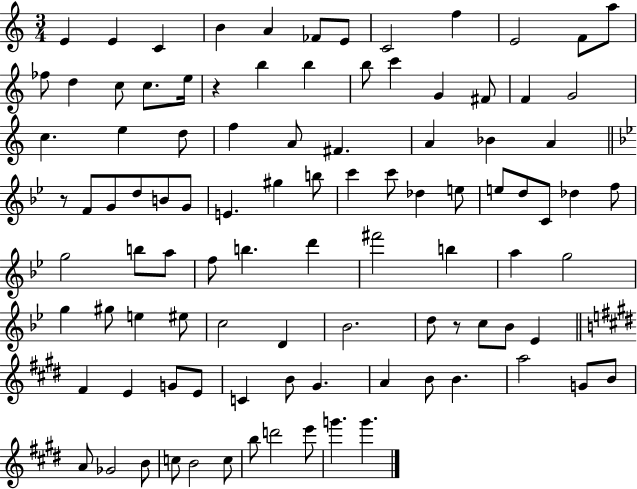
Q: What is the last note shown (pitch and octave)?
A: G6